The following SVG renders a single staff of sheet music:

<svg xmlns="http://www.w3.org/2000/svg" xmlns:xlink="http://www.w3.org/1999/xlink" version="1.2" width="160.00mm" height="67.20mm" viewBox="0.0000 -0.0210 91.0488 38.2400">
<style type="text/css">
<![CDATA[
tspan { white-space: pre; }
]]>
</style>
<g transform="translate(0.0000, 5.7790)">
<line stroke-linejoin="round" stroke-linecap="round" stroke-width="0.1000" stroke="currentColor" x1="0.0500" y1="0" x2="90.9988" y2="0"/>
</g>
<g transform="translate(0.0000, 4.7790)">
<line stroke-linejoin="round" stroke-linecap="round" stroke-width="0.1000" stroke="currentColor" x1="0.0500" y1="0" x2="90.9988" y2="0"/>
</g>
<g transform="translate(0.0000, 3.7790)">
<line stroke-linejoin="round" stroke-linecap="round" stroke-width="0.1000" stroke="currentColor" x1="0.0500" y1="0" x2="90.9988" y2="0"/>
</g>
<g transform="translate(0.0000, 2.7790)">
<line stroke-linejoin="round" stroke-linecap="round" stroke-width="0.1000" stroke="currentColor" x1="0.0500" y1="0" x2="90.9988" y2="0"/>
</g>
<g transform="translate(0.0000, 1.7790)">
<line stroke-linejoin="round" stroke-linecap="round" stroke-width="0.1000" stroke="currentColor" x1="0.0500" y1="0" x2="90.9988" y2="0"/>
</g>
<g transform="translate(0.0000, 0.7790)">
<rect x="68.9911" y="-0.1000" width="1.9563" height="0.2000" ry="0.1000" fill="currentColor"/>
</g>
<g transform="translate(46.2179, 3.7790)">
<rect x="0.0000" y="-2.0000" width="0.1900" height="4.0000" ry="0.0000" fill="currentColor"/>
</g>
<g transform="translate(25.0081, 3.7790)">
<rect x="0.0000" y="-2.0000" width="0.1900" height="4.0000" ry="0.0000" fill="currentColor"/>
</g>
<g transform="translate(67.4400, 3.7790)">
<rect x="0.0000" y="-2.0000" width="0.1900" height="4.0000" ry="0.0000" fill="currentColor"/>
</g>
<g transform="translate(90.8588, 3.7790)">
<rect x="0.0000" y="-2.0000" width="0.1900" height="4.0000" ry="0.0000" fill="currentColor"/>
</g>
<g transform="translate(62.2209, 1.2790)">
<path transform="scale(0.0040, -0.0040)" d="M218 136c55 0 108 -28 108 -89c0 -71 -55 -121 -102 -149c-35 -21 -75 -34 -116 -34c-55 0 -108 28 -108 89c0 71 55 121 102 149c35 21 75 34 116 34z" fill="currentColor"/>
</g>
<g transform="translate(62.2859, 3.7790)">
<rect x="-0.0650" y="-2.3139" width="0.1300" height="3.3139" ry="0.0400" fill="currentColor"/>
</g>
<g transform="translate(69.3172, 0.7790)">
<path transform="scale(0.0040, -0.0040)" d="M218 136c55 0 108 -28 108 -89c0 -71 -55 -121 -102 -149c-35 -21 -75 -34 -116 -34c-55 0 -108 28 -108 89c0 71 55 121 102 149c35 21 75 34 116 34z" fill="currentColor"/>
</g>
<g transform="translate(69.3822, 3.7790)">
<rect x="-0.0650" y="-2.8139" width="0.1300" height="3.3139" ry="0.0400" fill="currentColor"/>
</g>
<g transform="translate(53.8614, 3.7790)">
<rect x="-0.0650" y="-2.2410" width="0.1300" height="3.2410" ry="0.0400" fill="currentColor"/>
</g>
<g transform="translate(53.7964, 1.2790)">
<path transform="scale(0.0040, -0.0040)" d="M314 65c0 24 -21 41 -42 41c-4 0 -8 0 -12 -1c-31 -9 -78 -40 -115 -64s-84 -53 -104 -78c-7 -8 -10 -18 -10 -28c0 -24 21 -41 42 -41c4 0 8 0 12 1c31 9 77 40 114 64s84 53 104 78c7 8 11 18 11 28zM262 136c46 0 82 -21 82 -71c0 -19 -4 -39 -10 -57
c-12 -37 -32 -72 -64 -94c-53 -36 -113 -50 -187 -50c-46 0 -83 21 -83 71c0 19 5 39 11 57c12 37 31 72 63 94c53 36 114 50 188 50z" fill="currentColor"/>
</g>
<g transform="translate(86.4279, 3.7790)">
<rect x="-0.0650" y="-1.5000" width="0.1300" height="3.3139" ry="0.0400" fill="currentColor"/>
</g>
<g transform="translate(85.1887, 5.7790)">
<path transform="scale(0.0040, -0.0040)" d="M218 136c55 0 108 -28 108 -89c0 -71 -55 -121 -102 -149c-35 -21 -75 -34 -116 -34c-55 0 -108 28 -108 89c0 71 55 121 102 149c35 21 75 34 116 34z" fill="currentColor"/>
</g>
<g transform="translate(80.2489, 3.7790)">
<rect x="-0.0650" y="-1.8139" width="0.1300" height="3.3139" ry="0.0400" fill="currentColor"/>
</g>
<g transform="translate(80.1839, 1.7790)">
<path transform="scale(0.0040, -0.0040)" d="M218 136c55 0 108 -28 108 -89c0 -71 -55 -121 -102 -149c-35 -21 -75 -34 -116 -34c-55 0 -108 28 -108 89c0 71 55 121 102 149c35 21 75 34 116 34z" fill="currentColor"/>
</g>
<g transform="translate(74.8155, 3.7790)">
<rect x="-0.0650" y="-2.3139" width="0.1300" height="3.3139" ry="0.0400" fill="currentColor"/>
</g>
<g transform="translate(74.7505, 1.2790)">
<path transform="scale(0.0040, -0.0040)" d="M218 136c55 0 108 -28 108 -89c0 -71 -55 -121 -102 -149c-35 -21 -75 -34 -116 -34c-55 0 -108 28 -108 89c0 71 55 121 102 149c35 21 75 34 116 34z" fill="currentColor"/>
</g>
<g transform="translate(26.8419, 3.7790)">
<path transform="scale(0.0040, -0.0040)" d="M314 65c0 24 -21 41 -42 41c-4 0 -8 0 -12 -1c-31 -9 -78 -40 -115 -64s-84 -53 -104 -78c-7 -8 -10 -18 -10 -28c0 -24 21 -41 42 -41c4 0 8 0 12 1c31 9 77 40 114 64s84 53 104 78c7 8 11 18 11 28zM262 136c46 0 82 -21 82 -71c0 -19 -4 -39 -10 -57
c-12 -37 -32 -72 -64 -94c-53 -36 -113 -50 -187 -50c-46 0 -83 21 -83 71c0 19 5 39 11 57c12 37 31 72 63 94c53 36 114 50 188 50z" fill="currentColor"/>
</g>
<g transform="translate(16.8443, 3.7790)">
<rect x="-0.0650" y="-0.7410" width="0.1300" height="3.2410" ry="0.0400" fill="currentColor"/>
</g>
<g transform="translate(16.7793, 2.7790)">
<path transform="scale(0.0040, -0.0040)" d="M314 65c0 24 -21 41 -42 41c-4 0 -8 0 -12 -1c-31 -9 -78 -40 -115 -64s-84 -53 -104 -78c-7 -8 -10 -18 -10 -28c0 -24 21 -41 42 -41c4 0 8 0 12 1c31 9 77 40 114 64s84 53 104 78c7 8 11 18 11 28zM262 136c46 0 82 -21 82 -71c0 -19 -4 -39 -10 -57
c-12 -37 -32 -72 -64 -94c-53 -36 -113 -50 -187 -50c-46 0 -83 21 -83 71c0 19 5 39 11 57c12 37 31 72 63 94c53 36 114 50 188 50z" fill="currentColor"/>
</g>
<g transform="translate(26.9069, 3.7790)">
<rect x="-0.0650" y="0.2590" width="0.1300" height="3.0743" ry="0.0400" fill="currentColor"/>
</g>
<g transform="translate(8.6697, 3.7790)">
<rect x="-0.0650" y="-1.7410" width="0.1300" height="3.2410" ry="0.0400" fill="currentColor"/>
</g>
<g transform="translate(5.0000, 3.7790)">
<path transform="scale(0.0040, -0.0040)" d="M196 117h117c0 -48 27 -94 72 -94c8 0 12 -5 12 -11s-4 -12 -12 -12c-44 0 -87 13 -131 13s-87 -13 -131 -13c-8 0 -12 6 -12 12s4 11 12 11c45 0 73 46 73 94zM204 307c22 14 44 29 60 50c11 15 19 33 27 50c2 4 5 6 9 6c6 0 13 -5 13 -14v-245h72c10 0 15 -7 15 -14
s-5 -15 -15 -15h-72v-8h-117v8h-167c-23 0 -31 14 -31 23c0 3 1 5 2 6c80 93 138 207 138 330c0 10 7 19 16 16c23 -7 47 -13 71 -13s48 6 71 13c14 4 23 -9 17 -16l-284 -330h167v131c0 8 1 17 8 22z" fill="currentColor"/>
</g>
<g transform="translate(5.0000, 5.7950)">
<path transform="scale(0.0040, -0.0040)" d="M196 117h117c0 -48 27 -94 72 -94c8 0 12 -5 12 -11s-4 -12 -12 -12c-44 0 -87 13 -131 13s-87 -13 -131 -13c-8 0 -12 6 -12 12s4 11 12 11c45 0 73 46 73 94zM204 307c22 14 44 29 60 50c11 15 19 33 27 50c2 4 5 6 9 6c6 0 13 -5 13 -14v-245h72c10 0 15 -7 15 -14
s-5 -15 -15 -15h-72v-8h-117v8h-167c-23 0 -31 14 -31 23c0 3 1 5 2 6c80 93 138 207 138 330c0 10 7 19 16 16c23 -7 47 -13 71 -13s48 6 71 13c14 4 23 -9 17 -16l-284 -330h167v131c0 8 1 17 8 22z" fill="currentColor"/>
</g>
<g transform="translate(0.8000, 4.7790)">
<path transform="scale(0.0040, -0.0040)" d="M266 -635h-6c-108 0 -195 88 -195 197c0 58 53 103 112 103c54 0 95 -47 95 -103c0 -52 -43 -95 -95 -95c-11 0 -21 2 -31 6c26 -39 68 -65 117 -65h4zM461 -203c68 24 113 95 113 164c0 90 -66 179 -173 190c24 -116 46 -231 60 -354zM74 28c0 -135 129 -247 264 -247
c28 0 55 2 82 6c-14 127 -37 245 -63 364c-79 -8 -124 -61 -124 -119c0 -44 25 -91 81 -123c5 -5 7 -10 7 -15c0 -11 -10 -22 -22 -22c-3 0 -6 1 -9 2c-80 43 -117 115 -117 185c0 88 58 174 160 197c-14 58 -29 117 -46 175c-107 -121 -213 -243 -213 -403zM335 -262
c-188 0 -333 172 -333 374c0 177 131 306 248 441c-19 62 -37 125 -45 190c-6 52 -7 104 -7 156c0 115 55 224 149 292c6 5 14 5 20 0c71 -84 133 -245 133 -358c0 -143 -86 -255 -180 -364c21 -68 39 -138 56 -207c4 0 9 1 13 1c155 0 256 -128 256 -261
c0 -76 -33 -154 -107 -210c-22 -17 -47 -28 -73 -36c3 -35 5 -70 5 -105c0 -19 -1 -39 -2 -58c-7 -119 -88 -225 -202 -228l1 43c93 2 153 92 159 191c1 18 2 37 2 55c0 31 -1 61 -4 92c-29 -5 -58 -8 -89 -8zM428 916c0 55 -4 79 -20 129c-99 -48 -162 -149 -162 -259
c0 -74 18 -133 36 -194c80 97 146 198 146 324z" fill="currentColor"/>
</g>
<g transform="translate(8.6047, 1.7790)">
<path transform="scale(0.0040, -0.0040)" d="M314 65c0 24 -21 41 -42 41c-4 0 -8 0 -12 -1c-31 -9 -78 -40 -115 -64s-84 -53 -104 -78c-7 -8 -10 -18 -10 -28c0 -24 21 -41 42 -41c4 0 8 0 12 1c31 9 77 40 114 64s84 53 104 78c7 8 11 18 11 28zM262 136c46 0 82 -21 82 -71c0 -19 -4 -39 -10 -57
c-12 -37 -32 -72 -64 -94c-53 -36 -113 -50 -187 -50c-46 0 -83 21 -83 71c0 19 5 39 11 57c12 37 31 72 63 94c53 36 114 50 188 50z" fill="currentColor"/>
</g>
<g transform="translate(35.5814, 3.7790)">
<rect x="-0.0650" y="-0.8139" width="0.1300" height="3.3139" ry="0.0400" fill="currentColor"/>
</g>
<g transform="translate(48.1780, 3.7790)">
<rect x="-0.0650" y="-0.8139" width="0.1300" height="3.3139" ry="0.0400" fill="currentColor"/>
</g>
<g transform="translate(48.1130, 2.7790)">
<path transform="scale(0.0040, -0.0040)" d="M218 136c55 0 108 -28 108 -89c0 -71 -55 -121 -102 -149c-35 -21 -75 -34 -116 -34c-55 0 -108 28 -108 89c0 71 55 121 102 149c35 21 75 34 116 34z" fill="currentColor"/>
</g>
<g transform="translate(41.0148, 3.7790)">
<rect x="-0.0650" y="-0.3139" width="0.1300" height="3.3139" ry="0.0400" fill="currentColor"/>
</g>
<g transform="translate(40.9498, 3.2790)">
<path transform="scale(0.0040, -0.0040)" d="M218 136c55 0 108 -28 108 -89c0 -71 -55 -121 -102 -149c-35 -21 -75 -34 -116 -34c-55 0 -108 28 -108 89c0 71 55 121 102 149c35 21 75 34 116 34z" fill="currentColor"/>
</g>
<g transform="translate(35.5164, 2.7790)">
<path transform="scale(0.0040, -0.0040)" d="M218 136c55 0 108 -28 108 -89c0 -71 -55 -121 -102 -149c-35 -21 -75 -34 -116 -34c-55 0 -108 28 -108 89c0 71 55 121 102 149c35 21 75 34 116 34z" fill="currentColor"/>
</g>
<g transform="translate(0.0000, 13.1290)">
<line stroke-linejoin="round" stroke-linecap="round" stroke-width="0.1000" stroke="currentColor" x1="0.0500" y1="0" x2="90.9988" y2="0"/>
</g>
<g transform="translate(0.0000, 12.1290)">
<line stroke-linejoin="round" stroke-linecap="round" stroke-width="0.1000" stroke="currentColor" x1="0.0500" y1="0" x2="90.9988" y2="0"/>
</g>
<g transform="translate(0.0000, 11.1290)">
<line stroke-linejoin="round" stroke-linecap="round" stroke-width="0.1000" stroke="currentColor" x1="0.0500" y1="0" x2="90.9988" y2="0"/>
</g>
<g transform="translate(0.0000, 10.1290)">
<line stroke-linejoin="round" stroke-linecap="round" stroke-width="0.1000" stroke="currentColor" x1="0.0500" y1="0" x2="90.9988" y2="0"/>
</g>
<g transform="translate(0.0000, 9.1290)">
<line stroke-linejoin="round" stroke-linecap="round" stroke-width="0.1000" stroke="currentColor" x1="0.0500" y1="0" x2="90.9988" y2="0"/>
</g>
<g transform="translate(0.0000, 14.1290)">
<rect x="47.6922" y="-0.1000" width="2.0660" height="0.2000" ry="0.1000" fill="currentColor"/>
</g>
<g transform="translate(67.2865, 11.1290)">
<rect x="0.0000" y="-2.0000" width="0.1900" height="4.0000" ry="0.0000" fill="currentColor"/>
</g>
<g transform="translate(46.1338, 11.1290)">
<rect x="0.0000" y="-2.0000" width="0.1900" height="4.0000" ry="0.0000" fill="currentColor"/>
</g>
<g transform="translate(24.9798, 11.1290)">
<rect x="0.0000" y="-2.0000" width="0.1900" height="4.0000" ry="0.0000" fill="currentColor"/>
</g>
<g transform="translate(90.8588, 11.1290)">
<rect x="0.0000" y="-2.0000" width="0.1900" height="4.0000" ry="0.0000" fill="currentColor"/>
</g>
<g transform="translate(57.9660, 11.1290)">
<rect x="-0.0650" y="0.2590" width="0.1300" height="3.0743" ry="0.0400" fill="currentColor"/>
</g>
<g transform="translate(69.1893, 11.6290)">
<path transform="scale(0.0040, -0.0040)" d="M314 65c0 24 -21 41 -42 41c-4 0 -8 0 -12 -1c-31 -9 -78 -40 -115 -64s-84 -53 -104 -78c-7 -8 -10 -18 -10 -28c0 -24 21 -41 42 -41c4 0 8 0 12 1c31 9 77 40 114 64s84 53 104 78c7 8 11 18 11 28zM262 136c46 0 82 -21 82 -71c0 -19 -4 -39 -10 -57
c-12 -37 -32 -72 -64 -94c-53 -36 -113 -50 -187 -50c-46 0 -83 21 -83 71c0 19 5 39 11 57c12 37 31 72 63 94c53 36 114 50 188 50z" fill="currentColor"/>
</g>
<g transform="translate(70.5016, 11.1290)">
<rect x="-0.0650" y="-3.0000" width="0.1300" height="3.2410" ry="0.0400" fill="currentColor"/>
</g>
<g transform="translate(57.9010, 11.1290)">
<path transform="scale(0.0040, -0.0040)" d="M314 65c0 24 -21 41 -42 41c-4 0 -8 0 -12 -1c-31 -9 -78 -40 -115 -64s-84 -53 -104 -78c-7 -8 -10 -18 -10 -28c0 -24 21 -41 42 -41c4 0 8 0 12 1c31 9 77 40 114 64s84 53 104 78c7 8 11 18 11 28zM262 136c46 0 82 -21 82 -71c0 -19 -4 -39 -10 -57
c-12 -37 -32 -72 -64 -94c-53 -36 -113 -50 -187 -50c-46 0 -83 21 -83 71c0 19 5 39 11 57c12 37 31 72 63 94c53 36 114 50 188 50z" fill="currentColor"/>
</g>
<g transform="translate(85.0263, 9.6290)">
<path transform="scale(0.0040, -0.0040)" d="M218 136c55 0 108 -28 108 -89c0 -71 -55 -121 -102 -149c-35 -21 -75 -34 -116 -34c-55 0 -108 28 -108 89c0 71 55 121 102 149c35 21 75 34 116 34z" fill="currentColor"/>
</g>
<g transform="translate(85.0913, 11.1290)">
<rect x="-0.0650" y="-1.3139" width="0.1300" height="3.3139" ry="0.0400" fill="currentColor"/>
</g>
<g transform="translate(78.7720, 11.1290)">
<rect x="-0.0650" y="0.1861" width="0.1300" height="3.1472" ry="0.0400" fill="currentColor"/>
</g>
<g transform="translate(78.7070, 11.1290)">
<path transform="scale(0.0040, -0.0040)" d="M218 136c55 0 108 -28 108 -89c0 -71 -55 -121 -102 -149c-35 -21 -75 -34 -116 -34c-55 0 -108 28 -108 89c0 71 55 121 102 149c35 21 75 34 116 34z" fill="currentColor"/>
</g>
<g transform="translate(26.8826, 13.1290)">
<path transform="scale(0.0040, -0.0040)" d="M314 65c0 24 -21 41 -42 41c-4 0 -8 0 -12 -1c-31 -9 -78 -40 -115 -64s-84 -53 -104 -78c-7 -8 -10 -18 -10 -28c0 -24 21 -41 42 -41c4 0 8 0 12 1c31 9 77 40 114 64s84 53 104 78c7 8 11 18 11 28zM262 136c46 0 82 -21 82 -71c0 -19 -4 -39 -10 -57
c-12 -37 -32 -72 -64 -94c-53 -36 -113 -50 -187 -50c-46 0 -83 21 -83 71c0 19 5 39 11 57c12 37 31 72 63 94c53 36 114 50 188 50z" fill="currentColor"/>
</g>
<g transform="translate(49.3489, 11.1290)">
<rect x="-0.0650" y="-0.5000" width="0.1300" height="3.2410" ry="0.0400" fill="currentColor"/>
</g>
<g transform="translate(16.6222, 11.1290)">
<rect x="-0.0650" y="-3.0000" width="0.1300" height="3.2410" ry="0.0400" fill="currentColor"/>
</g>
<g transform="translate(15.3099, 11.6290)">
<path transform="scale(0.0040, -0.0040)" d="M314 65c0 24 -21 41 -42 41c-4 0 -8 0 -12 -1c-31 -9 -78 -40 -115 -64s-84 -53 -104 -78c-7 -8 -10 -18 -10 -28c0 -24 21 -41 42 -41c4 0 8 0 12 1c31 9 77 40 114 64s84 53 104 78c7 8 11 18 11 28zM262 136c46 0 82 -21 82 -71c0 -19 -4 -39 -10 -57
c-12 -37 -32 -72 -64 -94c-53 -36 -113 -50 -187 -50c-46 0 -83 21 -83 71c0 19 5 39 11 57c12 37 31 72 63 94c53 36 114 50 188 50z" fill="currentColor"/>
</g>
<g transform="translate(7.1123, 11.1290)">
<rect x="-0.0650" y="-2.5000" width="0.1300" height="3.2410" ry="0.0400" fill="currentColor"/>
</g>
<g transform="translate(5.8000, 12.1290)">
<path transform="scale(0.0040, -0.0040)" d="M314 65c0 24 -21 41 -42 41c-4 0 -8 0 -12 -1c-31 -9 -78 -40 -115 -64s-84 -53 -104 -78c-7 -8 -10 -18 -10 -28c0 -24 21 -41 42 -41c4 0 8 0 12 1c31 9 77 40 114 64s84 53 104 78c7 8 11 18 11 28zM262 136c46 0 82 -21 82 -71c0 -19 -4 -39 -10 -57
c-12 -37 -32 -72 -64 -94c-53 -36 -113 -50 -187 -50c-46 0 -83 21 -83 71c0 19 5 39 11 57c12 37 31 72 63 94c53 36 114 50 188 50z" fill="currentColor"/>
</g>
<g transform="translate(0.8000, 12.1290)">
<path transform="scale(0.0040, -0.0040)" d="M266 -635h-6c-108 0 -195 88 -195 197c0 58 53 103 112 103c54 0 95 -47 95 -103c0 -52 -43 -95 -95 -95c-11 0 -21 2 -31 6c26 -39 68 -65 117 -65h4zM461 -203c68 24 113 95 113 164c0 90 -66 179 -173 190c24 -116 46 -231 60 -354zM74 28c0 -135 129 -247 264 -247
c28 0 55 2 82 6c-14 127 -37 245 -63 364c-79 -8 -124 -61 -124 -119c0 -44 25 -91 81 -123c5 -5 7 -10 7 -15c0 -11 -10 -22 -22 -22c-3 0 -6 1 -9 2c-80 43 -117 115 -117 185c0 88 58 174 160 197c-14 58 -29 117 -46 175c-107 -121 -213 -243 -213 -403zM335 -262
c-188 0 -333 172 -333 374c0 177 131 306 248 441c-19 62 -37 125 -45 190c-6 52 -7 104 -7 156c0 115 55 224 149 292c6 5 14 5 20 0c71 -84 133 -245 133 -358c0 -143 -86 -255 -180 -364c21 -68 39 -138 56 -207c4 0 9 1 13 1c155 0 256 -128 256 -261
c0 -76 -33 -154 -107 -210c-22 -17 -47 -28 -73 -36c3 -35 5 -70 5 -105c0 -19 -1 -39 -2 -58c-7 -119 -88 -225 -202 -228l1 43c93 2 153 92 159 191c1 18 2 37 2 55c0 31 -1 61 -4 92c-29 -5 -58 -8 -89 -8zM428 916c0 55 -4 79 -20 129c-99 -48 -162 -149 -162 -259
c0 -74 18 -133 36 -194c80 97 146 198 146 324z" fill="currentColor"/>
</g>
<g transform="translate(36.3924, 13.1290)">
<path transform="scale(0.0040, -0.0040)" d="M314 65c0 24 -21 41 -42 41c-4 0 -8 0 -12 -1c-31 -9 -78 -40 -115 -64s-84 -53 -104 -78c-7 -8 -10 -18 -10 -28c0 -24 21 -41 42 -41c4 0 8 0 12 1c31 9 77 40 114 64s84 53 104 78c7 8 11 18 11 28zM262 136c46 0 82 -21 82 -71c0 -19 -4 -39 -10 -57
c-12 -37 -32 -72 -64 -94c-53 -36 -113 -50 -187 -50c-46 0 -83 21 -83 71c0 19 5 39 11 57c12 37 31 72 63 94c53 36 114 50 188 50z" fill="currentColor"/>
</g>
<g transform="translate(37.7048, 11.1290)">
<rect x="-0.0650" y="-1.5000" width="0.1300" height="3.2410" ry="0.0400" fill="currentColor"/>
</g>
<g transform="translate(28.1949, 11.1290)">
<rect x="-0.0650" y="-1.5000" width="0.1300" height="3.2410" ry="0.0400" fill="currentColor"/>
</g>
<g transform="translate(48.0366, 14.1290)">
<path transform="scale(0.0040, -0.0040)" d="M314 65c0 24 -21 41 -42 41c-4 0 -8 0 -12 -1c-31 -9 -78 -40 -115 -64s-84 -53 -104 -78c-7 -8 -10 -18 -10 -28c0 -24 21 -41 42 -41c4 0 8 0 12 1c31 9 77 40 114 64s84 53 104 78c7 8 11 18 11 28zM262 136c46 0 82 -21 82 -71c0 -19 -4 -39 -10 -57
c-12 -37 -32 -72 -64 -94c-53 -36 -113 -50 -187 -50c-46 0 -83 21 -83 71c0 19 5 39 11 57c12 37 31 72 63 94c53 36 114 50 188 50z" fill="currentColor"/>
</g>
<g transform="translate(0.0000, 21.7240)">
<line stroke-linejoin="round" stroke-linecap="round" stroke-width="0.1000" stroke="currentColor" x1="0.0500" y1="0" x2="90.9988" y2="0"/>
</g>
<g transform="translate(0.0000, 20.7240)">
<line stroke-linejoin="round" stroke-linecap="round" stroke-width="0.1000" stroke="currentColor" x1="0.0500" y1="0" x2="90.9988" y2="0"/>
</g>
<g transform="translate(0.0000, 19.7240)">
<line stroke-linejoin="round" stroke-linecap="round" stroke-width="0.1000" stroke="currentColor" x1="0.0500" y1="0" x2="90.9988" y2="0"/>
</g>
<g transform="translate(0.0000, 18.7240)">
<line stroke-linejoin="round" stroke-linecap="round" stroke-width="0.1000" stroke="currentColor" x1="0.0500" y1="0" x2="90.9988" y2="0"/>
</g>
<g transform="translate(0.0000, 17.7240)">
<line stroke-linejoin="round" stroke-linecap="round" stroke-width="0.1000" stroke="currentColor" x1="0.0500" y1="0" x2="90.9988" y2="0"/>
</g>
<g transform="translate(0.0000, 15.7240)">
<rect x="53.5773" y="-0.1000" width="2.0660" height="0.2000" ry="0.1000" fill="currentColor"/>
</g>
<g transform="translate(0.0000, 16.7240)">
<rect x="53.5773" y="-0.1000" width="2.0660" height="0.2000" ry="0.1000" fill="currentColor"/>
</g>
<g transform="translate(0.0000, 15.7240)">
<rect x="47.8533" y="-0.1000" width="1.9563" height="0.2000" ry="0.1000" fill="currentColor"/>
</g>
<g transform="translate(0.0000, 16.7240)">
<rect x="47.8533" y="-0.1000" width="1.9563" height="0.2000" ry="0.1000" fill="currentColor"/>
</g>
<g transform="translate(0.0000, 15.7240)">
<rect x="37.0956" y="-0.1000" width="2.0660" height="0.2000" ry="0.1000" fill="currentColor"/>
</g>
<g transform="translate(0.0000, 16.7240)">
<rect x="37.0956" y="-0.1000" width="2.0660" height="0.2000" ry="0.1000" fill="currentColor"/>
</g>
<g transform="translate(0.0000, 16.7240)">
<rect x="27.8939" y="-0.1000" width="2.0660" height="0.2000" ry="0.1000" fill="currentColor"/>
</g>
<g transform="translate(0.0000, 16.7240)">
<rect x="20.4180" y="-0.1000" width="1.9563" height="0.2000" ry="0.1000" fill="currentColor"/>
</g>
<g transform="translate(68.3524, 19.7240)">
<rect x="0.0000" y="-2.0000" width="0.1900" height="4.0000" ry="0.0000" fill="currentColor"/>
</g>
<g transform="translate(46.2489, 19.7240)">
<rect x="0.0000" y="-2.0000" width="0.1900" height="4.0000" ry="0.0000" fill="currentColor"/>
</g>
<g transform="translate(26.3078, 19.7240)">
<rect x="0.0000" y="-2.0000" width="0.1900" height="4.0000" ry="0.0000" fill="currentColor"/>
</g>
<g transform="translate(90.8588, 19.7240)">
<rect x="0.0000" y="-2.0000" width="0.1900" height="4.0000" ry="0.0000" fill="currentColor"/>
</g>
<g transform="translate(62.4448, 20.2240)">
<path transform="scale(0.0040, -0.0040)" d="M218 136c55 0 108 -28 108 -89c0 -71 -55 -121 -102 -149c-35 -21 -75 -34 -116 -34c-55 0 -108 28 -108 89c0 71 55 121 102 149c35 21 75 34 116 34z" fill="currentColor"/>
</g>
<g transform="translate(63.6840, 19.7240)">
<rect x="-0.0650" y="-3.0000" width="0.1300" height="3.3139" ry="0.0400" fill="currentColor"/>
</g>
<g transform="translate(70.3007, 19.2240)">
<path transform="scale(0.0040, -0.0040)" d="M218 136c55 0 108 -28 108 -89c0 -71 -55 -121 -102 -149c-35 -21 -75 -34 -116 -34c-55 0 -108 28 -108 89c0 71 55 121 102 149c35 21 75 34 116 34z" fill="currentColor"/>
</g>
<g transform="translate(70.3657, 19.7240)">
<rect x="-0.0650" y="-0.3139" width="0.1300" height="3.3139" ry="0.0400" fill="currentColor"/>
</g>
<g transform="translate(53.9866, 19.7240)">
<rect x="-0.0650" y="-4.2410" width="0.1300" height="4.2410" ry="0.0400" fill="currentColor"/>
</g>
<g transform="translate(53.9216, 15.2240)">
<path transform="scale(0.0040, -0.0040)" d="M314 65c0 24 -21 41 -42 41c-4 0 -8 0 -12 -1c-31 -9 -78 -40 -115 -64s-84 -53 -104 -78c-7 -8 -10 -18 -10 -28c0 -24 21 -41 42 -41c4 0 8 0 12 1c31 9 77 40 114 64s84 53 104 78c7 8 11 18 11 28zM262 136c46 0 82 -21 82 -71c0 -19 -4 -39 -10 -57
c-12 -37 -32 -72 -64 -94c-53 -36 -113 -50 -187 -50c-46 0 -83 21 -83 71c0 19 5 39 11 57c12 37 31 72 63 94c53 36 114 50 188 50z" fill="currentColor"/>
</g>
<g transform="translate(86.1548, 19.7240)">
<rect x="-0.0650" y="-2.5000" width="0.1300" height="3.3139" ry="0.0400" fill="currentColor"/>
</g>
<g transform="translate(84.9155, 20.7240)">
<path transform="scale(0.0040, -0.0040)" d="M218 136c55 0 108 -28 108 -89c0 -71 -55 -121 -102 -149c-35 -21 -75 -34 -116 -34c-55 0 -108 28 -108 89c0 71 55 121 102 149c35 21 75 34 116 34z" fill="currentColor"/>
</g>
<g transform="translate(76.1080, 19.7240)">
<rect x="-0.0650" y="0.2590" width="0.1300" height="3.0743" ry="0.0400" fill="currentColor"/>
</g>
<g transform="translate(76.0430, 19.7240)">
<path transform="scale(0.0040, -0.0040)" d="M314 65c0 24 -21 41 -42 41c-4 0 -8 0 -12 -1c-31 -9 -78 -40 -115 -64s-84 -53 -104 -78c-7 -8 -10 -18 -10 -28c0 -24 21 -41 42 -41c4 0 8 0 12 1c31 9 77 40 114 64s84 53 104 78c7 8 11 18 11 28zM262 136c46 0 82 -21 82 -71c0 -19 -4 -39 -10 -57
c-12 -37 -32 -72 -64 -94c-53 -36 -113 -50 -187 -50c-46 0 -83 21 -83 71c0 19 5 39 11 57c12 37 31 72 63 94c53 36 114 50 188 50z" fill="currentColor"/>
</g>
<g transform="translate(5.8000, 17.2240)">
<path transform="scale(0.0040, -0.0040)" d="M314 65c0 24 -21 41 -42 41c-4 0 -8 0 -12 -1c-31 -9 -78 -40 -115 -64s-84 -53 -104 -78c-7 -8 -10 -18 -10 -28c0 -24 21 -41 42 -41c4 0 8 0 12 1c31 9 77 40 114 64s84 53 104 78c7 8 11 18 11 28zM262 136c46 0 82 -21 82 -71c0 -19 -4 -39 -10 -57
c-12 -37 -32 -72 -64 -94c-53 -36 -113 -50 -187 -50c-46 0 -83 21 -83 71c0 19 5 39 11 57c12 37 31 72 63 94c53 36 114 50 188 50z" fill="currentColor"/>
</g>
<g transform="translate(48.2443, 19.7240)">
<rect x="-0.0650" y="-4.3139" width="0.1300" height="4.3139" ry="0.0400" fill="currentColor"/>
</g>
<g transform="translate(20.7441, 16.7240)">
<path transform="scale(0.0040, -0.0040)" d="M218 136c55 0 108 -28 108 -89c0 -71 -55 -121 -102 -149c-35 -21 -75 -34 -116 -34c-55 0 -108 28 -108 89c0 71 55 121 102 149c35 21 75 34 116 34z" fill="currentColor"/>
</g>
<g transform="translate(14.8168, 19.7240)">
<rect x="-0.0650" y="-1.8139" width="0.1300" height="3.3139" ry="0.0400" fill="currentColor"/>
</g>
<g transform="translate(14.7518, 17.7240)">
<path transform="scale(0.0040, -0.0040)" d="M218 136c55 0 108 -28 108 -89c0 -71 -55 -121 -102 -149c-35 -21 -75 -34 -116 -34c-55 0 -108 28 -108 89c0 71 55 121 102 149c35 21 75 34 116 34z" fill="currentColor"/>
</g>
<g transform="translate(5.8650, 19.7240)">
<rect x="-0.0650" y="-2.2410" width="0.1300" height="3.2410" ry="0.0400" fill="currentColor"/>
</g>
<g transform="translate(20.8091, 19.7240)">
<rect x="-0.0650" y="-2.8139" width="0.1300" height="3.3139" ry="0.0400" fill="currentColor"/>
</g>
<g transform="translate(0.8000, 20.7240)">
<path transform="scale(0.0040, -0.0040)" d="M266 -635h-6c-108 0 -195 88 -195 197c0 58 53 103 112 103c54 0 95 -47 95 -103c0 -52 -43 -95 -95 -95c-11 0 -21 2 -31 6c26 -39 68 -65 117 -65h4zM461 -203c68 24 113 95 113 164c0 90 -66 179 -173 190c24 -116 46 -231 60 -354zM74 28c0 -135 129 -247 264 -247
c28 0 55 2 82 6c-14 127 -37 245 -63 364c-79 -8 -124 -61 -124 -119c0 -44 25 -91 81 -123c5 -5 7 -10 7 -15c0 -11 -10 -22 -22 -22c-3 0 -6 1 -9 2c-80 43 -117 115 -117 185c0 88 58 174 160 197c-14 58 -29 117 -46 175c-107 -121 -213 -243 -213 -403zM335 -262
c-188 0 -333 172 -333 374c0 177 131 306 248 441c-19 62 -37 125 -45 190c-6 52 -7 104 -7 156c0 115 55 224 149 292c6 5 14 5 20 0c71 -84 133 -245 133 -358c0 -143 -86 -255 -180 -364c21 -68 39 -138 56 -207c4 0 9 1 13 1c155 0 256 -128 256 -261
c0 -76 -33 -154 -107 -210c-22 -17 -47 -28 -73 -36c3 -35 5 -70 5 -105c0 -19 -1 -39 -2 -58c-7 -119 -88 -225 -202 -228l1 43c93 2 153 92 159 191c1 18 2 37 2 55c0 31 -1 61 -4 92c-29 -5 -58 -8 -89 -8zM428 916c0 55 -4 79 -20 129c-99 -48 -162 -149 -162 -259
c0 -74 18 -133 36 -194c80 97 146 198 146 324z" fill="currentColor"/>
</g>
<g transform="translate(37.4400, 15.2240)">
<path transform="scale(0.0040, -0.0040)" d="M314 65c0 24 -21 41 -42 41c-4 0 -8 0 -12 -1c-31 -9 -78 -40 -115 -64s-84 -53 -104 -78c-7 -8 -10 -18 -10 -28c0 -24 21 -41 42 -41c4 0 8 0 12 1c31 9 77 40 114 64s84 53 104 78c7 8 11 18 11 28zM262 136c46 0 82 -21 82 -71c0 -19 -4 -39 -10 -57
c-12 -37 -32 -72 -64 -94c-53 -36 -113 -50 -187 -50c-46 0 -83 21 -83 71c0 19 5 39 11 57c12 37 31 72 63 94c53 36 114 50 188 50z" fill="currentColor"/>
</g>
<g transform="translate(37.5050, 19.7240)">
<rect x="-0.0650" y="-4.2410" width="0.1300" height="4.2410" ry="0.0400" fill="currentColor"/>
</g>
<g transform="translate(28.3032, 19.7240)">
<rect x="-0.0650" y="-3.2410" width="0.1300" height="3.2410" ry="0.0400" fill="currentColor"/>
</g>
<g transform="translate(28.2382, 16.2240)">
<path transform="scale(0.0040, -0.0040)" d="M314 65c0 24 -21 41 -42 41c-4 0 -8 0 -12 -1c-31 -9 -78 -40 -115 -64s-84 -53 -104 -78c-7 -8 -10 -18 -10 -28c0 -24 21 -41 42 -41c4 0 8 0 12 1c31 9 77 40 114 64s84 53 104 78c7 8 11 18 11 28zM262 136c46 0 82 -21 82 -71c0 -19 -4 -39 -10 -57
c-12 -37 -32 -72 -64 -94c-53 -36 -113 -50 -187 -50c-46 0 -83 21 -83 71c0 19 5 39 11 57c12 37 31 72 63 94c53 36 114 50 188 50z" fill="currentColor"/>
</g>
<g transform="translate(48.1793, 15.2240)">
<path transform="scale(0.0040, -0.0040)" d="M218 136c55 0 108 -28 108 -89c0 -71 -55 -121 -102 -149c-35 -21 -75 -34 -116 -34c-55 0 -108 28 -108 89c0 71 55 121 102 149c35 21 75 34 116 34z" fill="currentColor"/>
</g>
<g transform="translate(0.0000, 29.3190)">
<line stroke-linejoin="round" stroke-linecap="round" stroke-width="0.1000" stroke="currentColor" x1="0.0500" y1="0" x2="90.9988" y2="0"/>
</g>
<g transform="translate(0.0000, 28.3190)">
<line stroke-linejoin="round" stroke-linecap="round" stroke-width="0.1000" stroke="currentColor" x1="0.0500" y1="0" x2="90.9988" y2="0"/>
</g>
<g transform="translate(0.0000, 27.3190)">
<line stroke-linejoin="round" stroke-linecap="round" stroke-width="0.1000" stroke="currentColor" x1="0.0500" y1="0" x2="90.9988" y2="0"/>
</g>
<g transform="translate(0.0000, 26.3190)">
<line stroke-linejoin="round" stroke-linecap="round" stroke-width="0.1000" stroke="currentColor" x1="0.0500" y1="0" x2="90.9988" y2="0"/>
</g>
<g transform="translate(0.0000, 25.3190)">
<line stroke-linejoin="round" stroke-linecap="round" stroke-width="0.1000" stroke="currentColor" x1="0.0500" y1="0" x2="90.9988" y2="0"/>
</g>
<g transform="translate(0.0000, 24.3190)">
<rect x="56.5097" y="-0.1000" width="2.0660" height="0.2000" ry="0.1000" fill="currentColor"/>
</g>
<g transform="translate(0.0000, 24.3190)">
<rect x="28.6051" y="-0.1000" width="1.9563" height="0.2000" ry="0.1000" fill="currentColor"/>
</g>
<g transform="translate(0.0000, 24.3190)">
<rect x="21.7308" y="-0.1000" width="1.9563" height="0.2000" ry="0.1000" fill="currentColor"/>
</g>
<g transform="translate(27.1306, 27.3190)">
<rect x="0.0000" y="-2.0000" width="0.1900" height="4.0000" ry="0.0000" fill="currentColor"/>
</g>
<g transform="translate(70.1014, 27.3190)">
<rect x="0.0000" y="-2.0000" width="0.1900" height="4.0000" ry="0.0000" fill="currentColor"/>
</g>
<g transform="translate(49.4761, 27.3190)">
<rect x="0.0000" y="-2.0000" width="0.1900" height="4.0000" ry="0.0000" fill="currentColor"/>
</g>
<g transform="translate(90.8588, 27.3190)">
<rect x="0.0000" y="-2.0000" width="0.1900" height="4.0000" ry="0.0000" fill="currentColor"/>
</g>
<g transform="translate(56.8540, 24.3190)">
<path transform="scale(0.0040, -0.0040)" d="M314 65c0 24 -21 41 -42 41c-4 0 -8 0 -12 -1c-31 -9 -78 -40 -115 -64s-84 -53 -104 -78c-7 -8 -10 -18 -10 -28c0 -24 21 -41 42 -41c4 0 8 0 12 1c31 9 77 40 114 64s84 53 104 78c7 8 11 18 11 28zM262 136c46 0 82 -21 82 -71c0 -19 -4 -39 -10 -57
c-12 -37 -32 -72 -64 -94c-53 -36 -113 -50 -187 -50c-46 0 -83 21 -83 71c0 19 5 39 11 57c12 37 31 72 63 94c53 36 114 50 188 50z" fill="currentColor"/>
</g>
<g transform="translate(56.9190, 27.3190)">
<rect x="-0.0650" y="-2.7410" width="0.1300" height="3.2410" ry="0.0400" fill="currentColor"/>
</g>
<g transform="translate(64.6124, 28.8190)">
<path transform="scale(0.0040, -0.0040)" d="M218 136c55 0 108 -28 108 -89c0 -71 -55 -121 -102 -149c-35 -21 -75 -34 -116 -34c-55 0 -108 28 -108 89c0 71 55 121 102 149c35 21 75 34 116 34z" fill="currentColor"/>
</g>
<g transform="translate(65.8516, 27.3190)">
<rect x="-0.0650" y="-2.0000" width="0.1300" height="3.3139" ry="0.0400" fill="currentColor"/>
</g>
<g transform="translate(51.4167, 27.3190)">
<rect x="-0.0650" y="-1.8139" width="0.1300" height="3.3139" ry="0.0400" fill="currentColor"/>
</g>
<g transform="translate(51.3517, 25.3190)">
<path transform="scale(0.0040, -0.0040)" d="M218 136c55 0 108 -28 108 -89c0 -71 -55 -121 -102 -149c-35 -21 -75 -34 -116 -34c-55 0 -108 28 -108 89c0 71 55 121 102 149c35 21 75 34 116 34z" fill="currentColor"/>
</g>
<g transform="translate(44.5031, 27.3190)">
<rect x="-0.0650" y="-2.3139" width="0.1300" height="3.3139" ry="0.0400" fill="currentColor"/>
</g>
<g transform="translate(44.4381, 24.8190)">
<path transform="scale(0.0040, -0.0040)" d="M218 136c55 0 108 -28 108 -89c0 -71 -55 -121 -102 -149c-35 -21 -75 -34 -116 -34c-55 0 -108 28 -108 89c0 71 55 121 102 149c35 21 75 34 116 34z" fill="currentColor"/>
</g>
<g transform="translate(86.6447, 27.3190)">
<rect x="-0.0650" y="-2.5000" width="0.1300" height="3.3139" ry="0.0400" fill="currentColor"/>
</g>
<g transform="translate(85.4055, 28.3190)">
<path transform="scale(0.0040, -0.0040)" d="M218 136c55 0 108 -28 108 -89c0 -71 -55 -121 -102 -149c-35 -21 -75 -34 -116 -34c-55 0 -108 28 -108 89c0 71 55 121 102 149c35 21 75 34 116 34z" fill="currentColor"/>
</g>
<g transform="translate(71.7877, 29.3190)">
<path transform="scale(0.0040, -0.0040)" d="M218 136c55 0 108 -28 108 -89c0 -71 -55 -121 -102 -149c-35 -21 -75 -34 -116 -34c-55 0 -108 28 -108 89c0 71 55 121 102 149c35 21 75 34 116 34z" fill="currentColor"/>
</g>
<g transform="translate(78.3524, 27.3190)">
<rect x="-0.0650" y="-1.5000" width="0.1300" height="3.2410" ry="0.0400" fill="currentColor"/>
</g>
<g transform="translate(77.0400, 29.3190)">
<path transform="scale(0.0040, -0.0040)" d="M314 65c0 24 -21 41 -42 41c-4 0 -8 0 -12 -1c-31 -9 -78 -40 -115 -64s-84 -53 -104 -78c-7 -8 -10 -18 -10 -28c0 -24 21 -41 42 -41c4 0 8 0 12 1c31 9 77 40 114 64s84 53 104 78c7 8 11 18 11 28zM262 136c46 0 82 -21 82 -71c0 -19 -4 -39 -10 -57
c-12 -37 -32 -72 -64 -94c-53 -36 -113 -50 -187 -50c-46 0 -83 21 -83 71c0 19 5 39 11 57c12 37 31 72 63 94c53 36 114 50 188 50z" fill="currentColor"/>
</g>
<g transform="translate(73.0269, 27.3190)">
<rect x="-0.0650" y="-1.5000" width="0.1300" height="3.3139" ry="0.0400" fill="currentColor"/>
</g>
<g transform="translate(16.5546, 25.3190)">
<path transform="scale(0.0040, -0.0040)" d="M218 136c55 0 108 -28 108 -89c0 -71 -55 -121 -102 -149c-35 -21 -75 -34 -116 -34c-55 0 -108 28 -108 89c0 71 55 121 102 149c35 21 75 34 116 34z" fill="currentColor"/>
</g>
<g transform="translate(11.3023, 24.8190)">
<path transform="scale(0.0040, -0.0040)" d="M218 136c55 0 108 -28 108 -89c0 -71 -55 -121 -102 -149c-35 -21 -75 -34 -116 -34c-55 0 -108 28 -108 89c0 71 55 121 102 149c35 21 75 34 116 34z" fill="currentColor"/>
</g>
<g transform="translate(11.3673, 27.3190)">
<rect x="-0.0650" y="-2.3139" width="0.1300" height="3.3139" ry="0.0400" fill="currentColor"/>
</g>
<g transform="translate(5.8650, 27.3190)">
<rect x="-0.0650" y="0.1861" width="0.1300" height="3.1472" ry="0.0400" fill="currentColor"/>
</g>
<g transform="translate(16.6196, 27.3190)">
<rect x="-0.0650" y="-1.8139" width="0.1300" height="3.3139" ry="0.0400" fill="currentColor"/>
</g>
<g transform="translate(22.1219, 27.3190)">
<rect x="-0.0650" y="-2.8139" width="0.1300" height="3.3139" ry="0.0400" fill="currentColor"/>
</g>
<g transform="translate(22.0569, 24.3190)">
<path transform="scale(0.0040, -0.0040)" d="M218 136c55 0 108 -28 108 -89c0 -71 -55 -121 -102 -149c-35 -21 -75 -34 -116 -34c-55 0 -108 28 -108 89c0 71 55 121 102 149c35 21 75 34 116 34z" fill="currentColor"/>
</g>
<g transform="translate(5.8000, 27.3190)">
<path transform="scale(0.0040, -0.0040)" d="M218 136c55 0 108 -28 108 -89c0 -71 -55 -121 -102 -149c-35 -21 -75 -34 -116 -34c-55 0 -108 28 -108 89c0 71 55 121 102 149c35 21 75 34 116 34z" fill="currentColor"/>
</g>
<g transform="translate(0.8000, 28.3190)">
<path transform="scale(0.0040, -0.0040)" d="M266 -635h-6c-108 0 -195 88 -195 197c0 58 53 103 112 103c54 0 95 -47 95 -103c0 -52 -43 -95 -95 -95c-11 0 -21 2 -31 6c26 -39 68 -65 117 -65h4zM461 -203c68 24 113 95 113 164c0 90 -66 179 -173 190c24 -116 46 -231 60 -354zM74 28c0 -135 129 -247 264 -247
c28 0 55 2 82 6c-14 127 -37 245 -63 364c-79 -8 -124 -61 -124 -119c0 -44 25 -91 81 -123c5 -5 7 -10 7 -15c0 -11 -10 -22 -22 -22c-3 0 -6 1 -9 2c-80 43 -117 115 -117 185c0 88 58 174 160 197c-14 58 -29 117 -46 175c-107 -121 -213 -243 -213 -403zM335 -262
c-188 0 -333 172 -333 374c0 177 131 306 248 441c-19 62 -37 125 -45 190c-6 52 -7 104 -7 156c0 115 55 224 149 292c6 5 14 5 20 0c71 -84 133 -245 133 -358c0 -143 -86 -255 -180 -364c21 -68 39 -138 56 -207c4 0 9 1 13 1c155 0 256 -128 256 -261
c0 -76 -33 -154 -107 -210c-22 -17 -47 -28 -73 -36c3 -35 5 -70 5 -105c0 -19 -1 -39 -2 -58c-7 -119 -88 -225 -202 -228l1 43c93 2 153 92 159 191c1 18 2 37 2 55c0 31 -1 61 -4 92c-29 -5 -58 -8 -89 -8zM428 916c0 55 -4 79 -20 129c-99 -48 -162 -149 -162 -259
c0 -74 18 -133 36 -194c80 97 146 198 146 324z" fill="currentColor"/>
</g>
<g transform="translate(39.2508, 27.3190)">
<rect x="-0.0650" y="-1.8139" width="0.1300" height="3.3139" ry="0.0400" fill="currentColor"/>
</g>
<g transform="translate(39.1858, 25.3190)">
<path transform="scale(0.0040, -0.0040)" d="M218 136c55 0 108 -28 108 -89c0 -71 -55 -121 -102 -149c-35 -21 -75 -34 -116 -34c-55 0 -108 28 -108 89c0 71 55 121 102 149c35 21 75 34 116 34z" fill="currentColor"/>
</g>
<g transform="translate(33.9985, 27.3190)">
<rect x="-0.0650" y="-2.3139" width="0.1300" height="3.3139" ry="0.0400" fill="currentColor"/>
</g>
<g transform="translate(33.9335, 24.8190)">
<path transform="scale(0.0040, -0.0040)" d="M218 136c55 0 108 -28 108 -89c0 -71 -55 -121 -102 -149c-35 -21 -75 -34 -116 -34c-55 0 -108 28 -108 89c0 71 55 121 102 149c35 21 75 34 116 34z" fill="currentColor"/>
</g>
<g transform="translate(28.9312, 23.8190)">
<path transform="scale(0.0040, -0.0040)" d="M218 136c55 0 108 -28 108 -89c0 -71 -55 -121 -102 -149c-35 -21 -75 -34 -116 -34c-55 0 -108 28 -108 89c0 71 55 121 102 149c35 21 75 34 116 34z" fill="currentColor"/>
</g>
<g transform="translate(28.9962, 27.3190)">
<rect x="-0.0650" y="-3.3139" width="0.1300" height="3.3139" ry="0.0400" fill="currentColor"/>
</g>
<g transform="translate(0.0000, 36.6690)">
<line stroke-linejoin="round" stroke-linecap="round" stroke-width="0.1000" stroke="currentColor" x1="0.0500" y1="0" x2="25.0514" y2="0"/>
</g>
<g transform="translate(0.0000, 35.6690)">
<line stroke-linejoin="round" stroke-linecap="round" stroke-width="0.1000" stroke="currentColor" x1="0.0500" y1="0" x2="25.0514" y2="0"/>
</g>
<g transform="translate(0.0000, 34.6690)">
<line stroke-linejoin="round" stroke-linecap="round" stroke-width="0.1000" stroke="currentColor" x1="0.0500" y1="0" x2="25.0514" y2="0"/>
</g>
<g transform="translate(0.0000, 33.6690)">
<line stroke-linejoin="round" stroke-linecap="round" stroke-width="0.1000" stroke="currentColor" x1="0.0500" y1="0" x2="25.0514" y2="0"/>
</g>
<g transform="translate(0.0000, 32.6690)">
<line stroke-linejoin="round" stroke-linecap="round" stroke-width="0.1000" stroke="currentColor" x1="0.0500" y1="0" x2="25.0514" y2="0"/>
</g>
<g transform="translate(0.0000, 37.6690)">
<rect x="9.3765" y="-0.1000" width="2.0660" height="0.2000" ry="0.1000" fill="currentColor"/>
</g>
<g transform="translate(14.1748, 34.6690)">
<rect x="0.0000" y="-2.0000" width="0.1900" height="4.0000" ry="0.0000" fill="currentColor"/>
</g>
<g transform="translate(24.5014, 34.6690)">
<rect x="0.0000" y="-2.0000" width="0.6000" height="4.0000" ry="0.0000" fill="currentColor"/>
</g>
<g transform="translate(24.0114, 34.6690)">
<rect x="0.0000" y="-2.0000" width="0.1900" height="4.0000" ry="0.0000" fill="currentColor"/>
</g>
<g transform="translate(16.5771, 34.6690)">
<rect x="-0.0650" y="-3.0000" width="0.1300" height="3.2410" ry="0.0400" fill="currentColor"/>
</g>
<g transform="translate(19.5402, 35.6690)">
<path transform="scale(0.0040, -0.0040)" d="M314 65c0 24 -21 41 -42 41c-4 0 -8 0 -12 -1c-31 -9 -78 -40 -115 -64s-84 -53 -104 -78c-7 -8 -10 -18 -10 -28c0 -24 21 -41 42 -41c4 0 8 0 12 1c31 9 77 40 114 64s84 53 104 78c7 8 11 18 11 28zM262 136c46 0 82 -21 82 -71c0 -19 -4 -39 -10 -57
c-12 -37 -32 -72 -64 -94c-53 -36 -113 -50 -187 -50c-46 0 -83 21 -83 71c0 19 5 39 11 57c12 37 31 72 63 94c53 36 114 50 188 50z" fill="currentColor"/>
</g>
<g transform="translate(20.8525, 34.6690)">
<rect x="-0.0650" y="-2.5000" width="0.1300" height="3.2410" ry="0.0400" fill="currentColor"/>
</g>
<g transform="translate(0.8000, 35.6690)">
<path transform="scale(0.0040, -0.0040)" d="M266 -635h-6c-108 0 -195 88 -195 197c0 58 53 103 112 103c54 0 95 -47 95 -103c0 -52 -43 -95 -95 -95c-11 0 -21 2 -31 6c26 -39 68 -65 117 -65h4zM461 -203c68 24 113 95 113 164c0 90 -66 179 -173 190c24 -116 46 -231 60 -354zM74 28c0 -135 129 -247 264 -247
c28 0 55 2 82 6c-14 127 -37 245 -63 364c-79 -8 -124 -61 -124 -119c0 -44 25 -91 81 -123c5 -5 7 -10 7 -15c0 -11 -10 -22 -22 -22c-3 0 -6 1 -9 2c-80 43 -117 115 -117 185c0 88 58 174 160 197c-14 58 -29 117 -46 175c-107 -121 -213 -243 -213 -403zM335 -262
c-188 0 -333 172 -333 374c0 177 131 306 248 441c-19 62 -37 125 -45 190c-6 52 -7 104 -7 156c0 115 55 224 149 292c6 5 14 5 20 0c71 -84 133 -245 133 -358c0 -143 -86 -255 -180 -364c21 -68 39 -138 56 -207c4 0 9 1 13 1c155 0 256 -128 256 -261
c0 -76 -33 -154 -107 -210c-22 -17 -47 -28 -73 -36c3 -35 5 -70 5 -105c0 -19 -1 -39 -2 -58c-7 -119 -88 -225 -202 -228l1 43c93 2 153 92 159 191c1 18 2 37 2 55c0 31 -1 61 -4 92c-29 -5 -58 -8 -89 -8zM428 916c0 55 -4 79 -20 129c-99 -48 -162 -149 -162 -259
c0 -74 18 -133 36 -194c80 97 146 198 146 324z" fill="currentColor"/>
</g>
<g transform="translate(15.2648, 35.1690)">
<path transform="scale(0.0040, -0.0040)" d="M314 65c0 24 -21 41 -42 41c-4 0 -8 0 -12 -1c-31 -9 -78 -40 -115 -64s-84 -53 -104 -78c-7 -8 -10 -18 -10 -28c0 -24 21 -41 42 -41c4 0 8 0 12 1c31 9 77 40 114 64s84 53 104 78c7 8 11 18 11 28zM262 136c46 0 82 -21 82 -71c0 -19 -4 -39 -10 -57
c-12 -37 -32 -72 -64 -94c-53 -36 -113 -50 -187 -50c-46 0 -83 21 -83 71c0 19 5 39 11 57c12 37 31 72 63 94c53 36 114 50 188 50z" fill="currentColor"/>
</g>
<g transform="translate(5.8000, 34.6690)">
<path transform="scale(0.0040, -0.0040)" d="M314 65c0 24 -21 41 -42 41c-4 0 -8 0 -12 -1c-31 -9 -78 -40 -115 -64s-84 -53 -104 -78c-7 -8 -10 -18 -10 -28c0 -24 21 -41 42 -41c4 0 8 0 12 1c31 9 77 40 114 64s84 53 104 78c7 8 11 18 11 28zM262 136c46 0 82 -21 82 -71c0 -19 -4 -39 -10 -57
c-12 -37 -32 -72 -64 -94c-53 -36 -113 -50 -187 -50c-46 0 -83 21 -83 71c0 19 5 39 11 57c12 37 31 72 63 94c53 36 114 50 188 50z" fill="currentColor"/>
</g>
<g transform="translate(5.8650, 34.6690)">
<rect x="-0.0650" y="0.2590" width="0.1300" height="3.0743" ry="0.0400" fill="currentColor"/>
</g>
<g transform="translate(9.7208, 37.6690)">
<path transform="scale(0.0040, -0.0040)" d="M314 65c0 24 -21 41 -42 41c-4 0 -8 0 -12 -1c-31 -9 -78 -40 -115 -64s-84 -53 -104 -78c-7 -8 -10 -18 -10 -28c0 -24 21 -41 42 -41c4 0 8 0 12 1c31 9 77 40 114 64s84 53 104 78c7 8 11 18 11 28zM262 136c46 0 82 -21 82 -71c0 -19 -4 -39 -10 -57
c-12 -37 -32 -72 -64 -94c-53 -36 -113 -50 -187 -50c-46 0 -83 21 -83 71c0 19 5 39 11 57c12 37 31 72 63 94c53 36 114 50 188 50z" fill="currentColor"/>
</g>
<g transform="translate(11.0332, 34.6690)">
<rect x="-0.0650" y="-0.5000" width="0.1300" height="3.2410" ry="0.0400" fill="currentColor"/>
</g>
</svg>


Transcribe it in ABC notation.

X:1
T:
M:4/4
L:1/8
K:C
f4 d4 | B4 d2 c2 | d2 g4 g2 | a2 g2 f2 E2 |
G4 A4 | E4 E4 | C4 B4 | A4 B2 e2 |
g4 f2 a2 | b4 d'4 | d'2 d'4 A2 | c2 B4 G2 |
B2 g2 f2 a2 | b2 g2 f2 g2 | f2 a4 F2 | E2 E4 G2 |
B4 C4 | A4 G4 |]